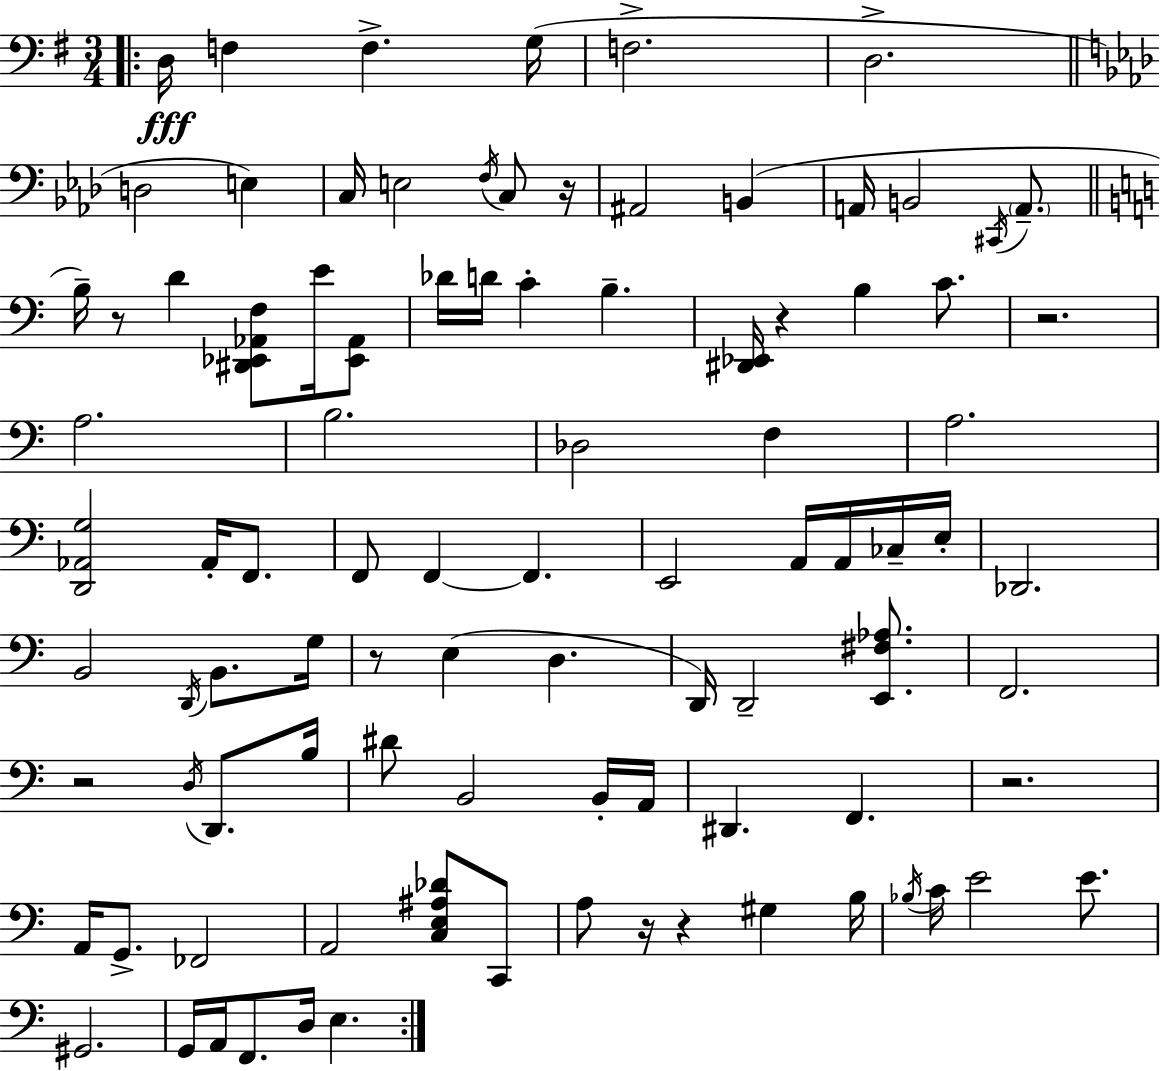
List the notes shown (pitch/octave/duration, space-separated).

D3/s F3/q F3/q. G3/s F3/h. D3/h. D3/h E3/q C3/s E3/h {F3/s} C3/e R/s A#2/h B2/q A2/s B2/h {C#2/s} A2/e. B3/s R/e D4/q [D#2,Eb2,Ab2,F3]/e E4/s [Eb2,Ab2]/e Db4/s D4/s C4/q B3/q. [D#2,Eb2]/s R/q B3/q C4/e. R/h. A3/h. B3/h. Db3/h F3/q A3/h. [D2,Ab2,G3]/h Ab2/s F2/e. F2/e F2/q F2/q. E2/h A2/s A2/s Cb3/s E3/s Db2/h. B2/h {D2/s} B2/e. G3/s R/e E3/q D3/q. D2/s D2/h [E2,F#3,Ab3]/e. F2/h. R/h {D3/s} D2/e. B3/s D#4/e B2/h B2/s A2/s D#2/q. F2/q. R/h. A2/s G2/e. Fb2/h A2/h [C3,E3,A#3,Db4]/e C2/e A3/e R/s R/q G#3/q B3/s {Bb3/s} C4/s E4/h E4/e. G#2/h. G2/s A2/s F2/e. D3/s E3/q.